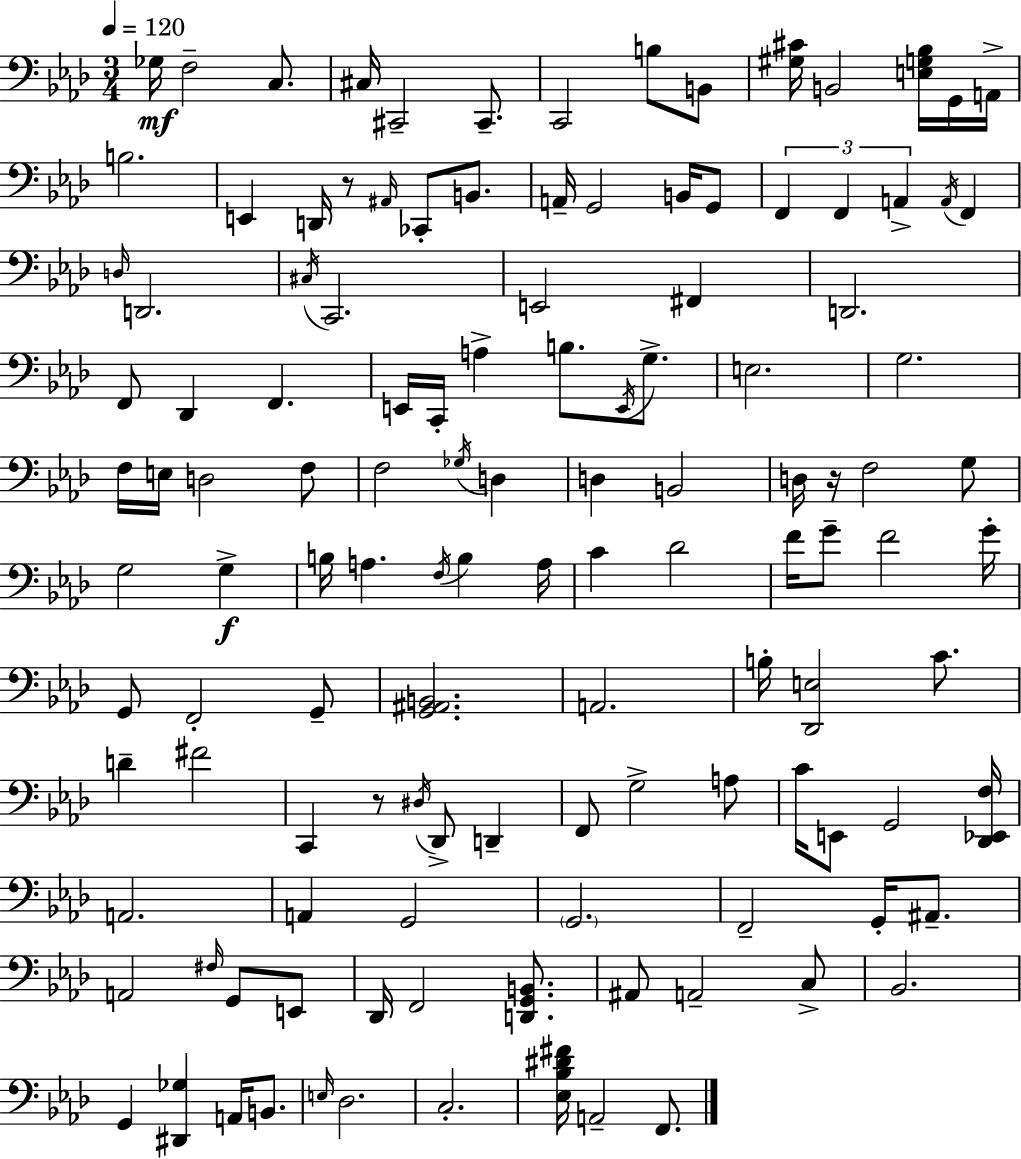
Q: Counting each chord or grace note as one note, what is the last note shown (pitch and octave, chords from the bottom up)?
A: F2